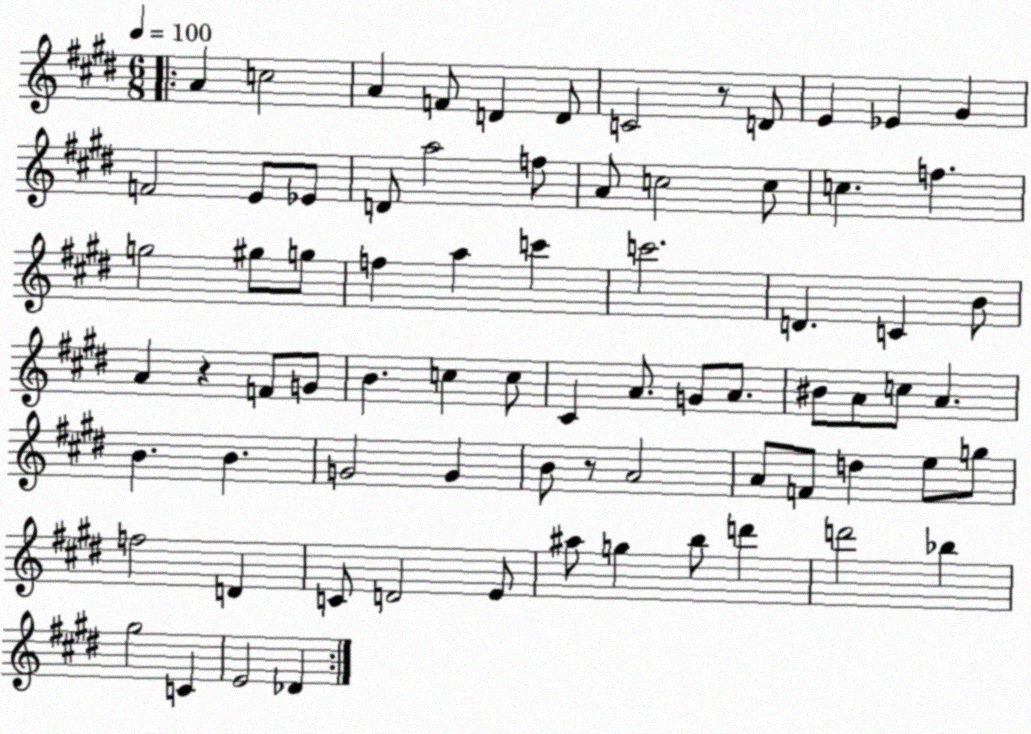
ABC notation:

X:1
T:
M:6/8
L:1/8
Q:1/4=100
K:E
|: A2 =c4 | A2 =F =D2 =D | =C4 z =D | E2 _E2 G2 |
=F4 E _E | =D a4 =f | A =c4 =c | =c3 =f3 |
=g4 ^g =g | =f2 a2 =c'2 | =c'6 | =D3 =C2 B |
A2 z2 =F =G | B3 =c2 =c | C2 A3/2 =G A3/2 | ^B A =c A3 |
B3 B3 | =G4 =G2 | B z A4 | A =F =d2 e =g |
=f4 =D2 | =C =D4 E | ^a =g2 b =d'2 | =d'4 _b2 |
g4 =C2 | E4 _D2 :|